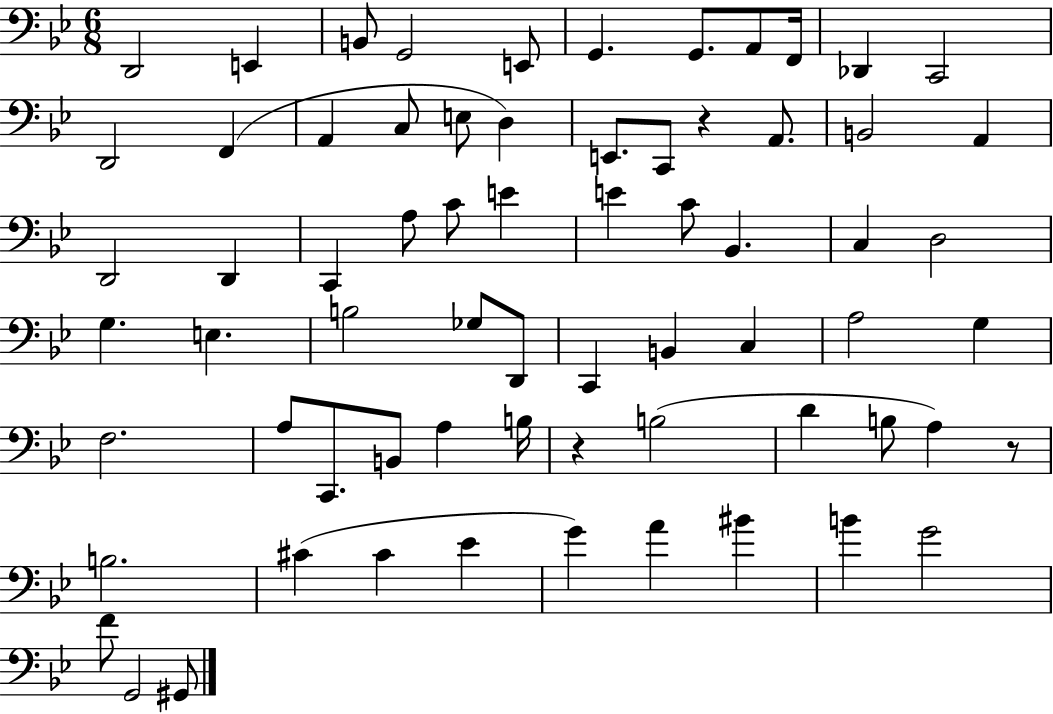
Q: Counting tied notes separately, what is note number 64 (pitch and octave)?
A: G2